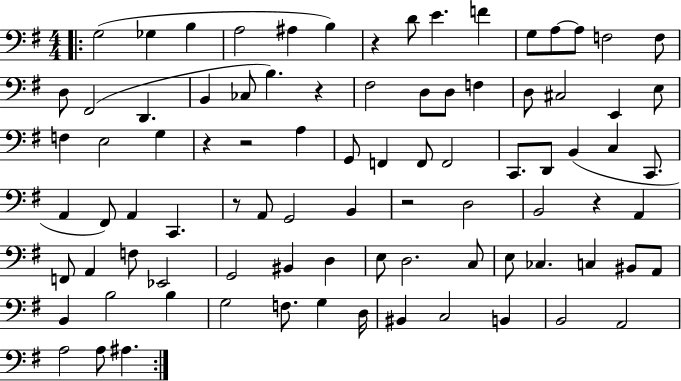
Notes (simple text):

G3/h Gb3/q B3/q A3/h A#3/q B3/q R/q D4/e E4/q. F4/q G3/e A3/e A3/e F3/h F3/e D3/e F#2/h D2/q. B2/q Cb3/e B3/q. R/q F#3/h D3/e D3/e F3/q D3/e C#3/h E2/q E3/e F3/q E3/h G3/q R/q R/h A3/q G2/e F2/q F2/e F2/h C2/e. D2/e B2/q C3/q C2/e. A2/q F#2/e A2/q C2/q. R/e A2/e G2/h B2/q R/h D3/h B2/h R/q A2/q F2/e A2/q F3/e Eb2/h G2/h B#2/q D3/q E3/e D3/h. C3/e E3/e Cb3/q. C3/q B#2/e A2/e B2/q B3/h B3/q G3/h F3/e. G3/q D3/s B#2/q C3/h B2/q B2/h A2/h A3/h A3/e A#3/q.